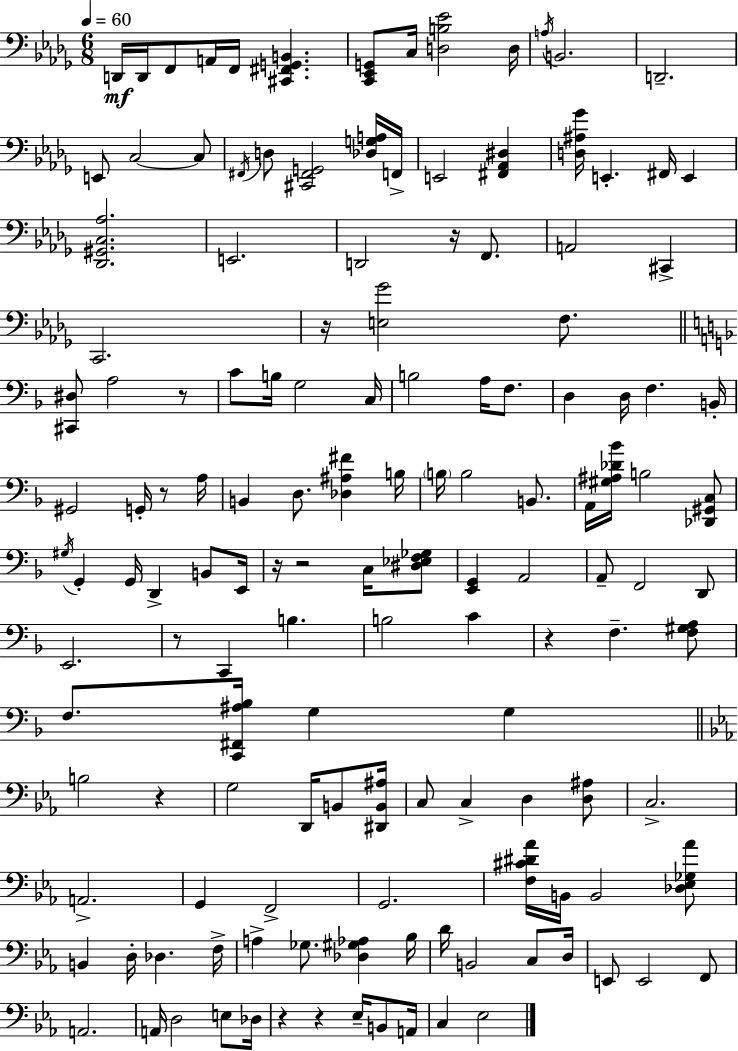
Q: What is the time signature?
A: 6/8